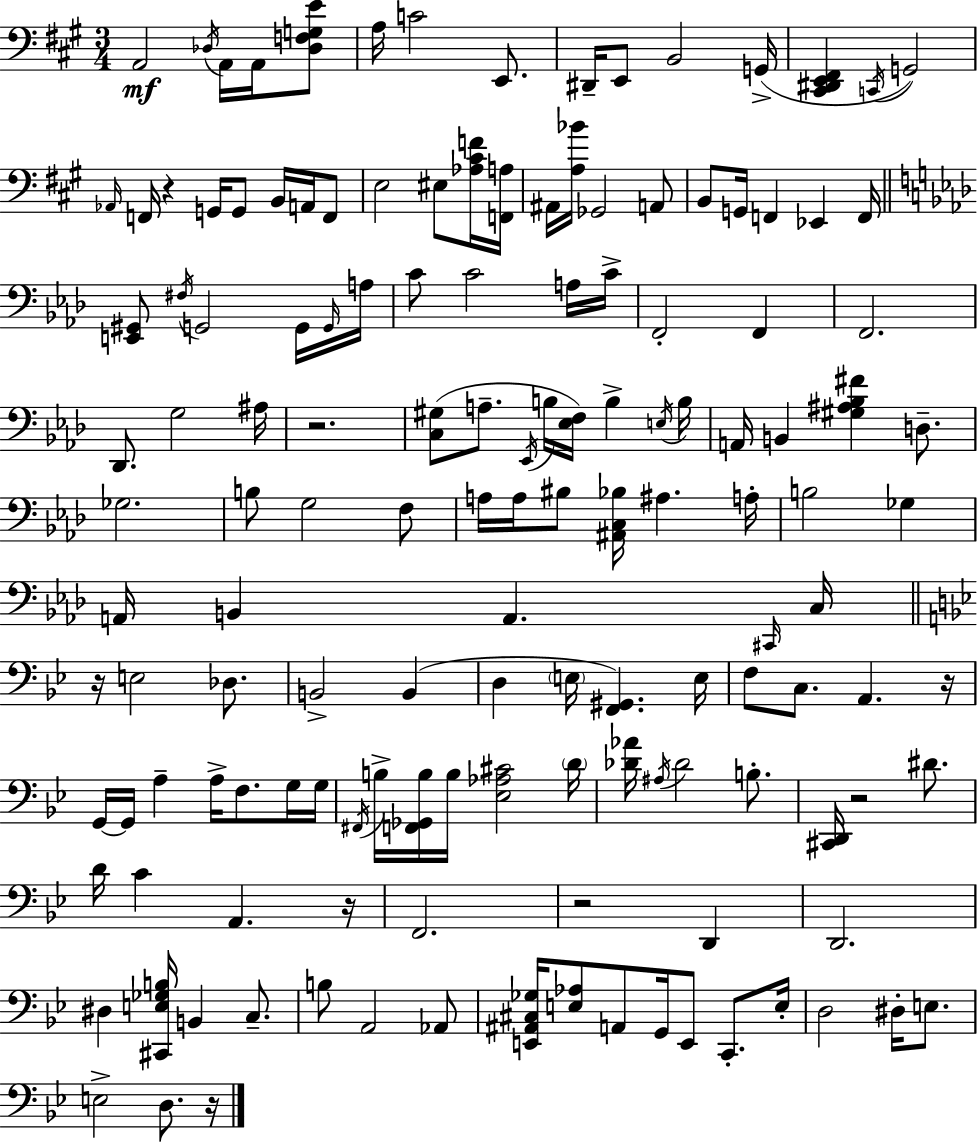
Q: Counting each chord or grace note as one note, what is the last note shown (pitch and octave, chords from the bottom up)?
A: D3